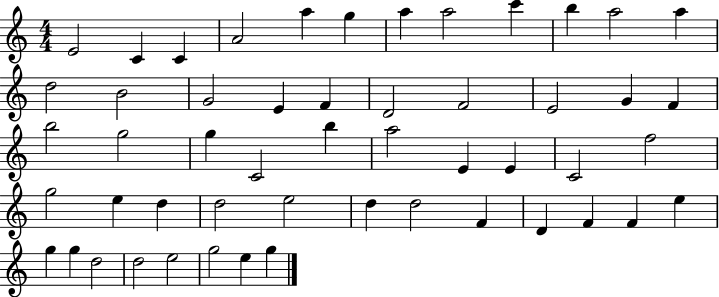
E4/h C4/q C4/q A4/h A5/q G5/q A5/q A5/h C6/q B5/q A5/h A5/q D5/h B4/h G4/h E4/q F4/q D4/h F4/h E4/h G4/q F4/q B5/h G5/h G5/q C4/h B5/q A5/h E4/q E4/q C4/h F5/h G5/h E5/q D5/q D5/h E5/h D5/q D5/h F4/q D4/q F4/q F4/q E5/q G5/q G5/q D5/h D5/h E5/h G5/h E5/q G5/q